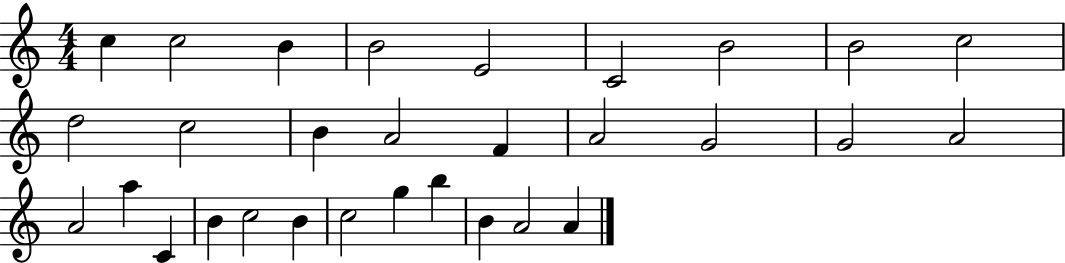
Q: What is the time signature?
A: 4/4